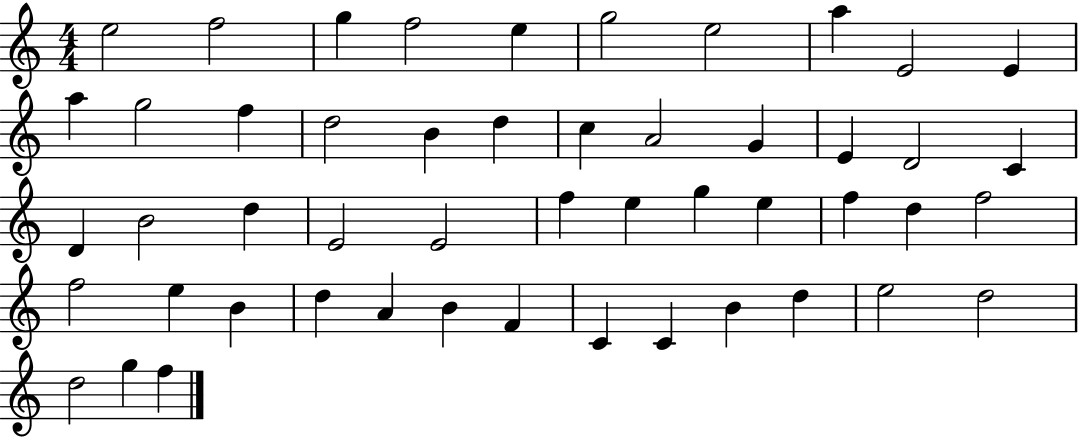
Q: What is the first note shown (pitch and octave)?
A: E5